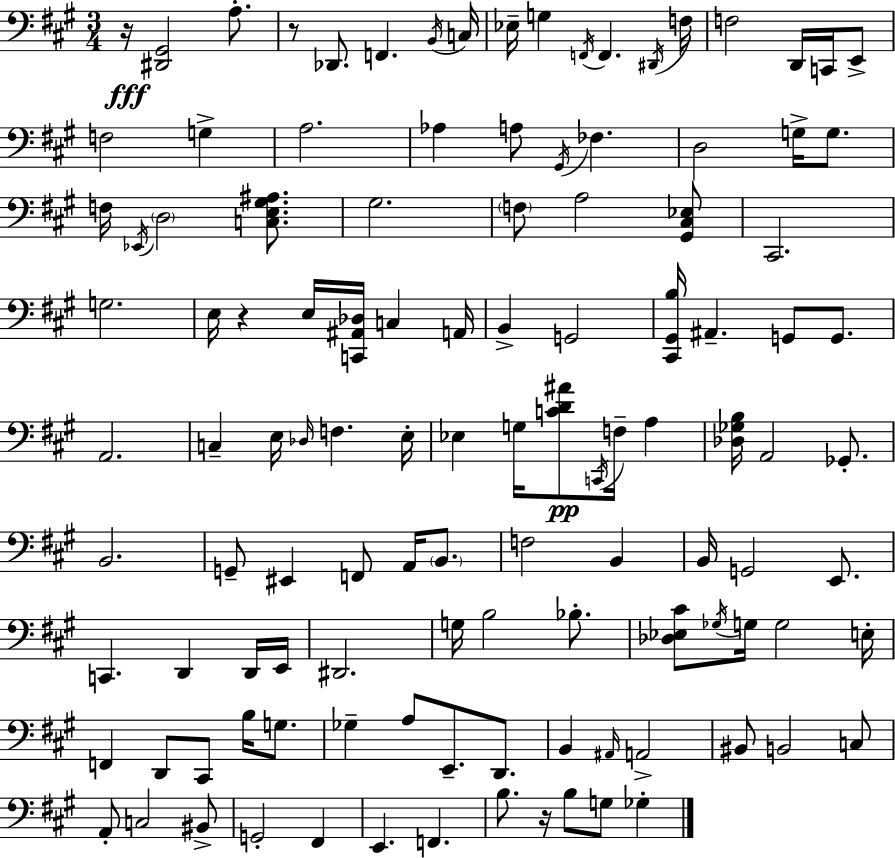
{
  \clef bass
  \numericTimeSignature
  \time 3/4
  \key a \major
  r16\fff <dis, gis,>2 a8.-. | r8 des,8. f,4. \acciaccatura { b,16 } c16 | ees16-- g4 \acciaccatura { f,16 } f,4. \acciaccatura { dis,16 } f16 | f2 d,16 c,16 e,8-> | \break f2 g4-> | a2. | aes4 a8 \acciaccatura { gis,16 } fes4. | d2 g16-> g8. | \break f16 \acciaccatura { ees,16 } \parenthesize d2 <c e gis ais>8. | gis2. | \parenthesize f8 a2 <gis, cis ees>8 | cis,2. | \break g2. | e16 r4 e16 <c, ais, des>16 c4 a,16 | b,4-> g,2 | <cis, gis, b>16 ais,4.-- g,8 g,8. | \break a,2. | c4-- e16 \grace { des16 } f4. e16-. | ees4 g16 <c' d' ais'>8\pp \acciaccatura { c,16 } f16-- a4 | <des ges b>16 a,2 ges,8.-. | \break b,2. | g,8-- eis,4 f,8 a,16 \parenthesize b,8. | f2 b,4 | b,16 g,2 e,8. | \break c,4. d,4 d,16 e,16 | dis,2. | g16 b2 bes8.-. | <des ees cis'>8 \acciaccatura { ges16 } g16 g2 e16-. | \break f,4 d,8 cis,8 b16 g8. | ges4-- a8 e,8.-- d,8. | b,4 \grace { ais,16 } a,2-> | bis,8 b,2 c8 | \break a,8-. c2 bis,8-> | g,2-. fis,4 | e,4. f,4. | b8. r16 b8 g8 ges4-. | \break \bar "|."
}